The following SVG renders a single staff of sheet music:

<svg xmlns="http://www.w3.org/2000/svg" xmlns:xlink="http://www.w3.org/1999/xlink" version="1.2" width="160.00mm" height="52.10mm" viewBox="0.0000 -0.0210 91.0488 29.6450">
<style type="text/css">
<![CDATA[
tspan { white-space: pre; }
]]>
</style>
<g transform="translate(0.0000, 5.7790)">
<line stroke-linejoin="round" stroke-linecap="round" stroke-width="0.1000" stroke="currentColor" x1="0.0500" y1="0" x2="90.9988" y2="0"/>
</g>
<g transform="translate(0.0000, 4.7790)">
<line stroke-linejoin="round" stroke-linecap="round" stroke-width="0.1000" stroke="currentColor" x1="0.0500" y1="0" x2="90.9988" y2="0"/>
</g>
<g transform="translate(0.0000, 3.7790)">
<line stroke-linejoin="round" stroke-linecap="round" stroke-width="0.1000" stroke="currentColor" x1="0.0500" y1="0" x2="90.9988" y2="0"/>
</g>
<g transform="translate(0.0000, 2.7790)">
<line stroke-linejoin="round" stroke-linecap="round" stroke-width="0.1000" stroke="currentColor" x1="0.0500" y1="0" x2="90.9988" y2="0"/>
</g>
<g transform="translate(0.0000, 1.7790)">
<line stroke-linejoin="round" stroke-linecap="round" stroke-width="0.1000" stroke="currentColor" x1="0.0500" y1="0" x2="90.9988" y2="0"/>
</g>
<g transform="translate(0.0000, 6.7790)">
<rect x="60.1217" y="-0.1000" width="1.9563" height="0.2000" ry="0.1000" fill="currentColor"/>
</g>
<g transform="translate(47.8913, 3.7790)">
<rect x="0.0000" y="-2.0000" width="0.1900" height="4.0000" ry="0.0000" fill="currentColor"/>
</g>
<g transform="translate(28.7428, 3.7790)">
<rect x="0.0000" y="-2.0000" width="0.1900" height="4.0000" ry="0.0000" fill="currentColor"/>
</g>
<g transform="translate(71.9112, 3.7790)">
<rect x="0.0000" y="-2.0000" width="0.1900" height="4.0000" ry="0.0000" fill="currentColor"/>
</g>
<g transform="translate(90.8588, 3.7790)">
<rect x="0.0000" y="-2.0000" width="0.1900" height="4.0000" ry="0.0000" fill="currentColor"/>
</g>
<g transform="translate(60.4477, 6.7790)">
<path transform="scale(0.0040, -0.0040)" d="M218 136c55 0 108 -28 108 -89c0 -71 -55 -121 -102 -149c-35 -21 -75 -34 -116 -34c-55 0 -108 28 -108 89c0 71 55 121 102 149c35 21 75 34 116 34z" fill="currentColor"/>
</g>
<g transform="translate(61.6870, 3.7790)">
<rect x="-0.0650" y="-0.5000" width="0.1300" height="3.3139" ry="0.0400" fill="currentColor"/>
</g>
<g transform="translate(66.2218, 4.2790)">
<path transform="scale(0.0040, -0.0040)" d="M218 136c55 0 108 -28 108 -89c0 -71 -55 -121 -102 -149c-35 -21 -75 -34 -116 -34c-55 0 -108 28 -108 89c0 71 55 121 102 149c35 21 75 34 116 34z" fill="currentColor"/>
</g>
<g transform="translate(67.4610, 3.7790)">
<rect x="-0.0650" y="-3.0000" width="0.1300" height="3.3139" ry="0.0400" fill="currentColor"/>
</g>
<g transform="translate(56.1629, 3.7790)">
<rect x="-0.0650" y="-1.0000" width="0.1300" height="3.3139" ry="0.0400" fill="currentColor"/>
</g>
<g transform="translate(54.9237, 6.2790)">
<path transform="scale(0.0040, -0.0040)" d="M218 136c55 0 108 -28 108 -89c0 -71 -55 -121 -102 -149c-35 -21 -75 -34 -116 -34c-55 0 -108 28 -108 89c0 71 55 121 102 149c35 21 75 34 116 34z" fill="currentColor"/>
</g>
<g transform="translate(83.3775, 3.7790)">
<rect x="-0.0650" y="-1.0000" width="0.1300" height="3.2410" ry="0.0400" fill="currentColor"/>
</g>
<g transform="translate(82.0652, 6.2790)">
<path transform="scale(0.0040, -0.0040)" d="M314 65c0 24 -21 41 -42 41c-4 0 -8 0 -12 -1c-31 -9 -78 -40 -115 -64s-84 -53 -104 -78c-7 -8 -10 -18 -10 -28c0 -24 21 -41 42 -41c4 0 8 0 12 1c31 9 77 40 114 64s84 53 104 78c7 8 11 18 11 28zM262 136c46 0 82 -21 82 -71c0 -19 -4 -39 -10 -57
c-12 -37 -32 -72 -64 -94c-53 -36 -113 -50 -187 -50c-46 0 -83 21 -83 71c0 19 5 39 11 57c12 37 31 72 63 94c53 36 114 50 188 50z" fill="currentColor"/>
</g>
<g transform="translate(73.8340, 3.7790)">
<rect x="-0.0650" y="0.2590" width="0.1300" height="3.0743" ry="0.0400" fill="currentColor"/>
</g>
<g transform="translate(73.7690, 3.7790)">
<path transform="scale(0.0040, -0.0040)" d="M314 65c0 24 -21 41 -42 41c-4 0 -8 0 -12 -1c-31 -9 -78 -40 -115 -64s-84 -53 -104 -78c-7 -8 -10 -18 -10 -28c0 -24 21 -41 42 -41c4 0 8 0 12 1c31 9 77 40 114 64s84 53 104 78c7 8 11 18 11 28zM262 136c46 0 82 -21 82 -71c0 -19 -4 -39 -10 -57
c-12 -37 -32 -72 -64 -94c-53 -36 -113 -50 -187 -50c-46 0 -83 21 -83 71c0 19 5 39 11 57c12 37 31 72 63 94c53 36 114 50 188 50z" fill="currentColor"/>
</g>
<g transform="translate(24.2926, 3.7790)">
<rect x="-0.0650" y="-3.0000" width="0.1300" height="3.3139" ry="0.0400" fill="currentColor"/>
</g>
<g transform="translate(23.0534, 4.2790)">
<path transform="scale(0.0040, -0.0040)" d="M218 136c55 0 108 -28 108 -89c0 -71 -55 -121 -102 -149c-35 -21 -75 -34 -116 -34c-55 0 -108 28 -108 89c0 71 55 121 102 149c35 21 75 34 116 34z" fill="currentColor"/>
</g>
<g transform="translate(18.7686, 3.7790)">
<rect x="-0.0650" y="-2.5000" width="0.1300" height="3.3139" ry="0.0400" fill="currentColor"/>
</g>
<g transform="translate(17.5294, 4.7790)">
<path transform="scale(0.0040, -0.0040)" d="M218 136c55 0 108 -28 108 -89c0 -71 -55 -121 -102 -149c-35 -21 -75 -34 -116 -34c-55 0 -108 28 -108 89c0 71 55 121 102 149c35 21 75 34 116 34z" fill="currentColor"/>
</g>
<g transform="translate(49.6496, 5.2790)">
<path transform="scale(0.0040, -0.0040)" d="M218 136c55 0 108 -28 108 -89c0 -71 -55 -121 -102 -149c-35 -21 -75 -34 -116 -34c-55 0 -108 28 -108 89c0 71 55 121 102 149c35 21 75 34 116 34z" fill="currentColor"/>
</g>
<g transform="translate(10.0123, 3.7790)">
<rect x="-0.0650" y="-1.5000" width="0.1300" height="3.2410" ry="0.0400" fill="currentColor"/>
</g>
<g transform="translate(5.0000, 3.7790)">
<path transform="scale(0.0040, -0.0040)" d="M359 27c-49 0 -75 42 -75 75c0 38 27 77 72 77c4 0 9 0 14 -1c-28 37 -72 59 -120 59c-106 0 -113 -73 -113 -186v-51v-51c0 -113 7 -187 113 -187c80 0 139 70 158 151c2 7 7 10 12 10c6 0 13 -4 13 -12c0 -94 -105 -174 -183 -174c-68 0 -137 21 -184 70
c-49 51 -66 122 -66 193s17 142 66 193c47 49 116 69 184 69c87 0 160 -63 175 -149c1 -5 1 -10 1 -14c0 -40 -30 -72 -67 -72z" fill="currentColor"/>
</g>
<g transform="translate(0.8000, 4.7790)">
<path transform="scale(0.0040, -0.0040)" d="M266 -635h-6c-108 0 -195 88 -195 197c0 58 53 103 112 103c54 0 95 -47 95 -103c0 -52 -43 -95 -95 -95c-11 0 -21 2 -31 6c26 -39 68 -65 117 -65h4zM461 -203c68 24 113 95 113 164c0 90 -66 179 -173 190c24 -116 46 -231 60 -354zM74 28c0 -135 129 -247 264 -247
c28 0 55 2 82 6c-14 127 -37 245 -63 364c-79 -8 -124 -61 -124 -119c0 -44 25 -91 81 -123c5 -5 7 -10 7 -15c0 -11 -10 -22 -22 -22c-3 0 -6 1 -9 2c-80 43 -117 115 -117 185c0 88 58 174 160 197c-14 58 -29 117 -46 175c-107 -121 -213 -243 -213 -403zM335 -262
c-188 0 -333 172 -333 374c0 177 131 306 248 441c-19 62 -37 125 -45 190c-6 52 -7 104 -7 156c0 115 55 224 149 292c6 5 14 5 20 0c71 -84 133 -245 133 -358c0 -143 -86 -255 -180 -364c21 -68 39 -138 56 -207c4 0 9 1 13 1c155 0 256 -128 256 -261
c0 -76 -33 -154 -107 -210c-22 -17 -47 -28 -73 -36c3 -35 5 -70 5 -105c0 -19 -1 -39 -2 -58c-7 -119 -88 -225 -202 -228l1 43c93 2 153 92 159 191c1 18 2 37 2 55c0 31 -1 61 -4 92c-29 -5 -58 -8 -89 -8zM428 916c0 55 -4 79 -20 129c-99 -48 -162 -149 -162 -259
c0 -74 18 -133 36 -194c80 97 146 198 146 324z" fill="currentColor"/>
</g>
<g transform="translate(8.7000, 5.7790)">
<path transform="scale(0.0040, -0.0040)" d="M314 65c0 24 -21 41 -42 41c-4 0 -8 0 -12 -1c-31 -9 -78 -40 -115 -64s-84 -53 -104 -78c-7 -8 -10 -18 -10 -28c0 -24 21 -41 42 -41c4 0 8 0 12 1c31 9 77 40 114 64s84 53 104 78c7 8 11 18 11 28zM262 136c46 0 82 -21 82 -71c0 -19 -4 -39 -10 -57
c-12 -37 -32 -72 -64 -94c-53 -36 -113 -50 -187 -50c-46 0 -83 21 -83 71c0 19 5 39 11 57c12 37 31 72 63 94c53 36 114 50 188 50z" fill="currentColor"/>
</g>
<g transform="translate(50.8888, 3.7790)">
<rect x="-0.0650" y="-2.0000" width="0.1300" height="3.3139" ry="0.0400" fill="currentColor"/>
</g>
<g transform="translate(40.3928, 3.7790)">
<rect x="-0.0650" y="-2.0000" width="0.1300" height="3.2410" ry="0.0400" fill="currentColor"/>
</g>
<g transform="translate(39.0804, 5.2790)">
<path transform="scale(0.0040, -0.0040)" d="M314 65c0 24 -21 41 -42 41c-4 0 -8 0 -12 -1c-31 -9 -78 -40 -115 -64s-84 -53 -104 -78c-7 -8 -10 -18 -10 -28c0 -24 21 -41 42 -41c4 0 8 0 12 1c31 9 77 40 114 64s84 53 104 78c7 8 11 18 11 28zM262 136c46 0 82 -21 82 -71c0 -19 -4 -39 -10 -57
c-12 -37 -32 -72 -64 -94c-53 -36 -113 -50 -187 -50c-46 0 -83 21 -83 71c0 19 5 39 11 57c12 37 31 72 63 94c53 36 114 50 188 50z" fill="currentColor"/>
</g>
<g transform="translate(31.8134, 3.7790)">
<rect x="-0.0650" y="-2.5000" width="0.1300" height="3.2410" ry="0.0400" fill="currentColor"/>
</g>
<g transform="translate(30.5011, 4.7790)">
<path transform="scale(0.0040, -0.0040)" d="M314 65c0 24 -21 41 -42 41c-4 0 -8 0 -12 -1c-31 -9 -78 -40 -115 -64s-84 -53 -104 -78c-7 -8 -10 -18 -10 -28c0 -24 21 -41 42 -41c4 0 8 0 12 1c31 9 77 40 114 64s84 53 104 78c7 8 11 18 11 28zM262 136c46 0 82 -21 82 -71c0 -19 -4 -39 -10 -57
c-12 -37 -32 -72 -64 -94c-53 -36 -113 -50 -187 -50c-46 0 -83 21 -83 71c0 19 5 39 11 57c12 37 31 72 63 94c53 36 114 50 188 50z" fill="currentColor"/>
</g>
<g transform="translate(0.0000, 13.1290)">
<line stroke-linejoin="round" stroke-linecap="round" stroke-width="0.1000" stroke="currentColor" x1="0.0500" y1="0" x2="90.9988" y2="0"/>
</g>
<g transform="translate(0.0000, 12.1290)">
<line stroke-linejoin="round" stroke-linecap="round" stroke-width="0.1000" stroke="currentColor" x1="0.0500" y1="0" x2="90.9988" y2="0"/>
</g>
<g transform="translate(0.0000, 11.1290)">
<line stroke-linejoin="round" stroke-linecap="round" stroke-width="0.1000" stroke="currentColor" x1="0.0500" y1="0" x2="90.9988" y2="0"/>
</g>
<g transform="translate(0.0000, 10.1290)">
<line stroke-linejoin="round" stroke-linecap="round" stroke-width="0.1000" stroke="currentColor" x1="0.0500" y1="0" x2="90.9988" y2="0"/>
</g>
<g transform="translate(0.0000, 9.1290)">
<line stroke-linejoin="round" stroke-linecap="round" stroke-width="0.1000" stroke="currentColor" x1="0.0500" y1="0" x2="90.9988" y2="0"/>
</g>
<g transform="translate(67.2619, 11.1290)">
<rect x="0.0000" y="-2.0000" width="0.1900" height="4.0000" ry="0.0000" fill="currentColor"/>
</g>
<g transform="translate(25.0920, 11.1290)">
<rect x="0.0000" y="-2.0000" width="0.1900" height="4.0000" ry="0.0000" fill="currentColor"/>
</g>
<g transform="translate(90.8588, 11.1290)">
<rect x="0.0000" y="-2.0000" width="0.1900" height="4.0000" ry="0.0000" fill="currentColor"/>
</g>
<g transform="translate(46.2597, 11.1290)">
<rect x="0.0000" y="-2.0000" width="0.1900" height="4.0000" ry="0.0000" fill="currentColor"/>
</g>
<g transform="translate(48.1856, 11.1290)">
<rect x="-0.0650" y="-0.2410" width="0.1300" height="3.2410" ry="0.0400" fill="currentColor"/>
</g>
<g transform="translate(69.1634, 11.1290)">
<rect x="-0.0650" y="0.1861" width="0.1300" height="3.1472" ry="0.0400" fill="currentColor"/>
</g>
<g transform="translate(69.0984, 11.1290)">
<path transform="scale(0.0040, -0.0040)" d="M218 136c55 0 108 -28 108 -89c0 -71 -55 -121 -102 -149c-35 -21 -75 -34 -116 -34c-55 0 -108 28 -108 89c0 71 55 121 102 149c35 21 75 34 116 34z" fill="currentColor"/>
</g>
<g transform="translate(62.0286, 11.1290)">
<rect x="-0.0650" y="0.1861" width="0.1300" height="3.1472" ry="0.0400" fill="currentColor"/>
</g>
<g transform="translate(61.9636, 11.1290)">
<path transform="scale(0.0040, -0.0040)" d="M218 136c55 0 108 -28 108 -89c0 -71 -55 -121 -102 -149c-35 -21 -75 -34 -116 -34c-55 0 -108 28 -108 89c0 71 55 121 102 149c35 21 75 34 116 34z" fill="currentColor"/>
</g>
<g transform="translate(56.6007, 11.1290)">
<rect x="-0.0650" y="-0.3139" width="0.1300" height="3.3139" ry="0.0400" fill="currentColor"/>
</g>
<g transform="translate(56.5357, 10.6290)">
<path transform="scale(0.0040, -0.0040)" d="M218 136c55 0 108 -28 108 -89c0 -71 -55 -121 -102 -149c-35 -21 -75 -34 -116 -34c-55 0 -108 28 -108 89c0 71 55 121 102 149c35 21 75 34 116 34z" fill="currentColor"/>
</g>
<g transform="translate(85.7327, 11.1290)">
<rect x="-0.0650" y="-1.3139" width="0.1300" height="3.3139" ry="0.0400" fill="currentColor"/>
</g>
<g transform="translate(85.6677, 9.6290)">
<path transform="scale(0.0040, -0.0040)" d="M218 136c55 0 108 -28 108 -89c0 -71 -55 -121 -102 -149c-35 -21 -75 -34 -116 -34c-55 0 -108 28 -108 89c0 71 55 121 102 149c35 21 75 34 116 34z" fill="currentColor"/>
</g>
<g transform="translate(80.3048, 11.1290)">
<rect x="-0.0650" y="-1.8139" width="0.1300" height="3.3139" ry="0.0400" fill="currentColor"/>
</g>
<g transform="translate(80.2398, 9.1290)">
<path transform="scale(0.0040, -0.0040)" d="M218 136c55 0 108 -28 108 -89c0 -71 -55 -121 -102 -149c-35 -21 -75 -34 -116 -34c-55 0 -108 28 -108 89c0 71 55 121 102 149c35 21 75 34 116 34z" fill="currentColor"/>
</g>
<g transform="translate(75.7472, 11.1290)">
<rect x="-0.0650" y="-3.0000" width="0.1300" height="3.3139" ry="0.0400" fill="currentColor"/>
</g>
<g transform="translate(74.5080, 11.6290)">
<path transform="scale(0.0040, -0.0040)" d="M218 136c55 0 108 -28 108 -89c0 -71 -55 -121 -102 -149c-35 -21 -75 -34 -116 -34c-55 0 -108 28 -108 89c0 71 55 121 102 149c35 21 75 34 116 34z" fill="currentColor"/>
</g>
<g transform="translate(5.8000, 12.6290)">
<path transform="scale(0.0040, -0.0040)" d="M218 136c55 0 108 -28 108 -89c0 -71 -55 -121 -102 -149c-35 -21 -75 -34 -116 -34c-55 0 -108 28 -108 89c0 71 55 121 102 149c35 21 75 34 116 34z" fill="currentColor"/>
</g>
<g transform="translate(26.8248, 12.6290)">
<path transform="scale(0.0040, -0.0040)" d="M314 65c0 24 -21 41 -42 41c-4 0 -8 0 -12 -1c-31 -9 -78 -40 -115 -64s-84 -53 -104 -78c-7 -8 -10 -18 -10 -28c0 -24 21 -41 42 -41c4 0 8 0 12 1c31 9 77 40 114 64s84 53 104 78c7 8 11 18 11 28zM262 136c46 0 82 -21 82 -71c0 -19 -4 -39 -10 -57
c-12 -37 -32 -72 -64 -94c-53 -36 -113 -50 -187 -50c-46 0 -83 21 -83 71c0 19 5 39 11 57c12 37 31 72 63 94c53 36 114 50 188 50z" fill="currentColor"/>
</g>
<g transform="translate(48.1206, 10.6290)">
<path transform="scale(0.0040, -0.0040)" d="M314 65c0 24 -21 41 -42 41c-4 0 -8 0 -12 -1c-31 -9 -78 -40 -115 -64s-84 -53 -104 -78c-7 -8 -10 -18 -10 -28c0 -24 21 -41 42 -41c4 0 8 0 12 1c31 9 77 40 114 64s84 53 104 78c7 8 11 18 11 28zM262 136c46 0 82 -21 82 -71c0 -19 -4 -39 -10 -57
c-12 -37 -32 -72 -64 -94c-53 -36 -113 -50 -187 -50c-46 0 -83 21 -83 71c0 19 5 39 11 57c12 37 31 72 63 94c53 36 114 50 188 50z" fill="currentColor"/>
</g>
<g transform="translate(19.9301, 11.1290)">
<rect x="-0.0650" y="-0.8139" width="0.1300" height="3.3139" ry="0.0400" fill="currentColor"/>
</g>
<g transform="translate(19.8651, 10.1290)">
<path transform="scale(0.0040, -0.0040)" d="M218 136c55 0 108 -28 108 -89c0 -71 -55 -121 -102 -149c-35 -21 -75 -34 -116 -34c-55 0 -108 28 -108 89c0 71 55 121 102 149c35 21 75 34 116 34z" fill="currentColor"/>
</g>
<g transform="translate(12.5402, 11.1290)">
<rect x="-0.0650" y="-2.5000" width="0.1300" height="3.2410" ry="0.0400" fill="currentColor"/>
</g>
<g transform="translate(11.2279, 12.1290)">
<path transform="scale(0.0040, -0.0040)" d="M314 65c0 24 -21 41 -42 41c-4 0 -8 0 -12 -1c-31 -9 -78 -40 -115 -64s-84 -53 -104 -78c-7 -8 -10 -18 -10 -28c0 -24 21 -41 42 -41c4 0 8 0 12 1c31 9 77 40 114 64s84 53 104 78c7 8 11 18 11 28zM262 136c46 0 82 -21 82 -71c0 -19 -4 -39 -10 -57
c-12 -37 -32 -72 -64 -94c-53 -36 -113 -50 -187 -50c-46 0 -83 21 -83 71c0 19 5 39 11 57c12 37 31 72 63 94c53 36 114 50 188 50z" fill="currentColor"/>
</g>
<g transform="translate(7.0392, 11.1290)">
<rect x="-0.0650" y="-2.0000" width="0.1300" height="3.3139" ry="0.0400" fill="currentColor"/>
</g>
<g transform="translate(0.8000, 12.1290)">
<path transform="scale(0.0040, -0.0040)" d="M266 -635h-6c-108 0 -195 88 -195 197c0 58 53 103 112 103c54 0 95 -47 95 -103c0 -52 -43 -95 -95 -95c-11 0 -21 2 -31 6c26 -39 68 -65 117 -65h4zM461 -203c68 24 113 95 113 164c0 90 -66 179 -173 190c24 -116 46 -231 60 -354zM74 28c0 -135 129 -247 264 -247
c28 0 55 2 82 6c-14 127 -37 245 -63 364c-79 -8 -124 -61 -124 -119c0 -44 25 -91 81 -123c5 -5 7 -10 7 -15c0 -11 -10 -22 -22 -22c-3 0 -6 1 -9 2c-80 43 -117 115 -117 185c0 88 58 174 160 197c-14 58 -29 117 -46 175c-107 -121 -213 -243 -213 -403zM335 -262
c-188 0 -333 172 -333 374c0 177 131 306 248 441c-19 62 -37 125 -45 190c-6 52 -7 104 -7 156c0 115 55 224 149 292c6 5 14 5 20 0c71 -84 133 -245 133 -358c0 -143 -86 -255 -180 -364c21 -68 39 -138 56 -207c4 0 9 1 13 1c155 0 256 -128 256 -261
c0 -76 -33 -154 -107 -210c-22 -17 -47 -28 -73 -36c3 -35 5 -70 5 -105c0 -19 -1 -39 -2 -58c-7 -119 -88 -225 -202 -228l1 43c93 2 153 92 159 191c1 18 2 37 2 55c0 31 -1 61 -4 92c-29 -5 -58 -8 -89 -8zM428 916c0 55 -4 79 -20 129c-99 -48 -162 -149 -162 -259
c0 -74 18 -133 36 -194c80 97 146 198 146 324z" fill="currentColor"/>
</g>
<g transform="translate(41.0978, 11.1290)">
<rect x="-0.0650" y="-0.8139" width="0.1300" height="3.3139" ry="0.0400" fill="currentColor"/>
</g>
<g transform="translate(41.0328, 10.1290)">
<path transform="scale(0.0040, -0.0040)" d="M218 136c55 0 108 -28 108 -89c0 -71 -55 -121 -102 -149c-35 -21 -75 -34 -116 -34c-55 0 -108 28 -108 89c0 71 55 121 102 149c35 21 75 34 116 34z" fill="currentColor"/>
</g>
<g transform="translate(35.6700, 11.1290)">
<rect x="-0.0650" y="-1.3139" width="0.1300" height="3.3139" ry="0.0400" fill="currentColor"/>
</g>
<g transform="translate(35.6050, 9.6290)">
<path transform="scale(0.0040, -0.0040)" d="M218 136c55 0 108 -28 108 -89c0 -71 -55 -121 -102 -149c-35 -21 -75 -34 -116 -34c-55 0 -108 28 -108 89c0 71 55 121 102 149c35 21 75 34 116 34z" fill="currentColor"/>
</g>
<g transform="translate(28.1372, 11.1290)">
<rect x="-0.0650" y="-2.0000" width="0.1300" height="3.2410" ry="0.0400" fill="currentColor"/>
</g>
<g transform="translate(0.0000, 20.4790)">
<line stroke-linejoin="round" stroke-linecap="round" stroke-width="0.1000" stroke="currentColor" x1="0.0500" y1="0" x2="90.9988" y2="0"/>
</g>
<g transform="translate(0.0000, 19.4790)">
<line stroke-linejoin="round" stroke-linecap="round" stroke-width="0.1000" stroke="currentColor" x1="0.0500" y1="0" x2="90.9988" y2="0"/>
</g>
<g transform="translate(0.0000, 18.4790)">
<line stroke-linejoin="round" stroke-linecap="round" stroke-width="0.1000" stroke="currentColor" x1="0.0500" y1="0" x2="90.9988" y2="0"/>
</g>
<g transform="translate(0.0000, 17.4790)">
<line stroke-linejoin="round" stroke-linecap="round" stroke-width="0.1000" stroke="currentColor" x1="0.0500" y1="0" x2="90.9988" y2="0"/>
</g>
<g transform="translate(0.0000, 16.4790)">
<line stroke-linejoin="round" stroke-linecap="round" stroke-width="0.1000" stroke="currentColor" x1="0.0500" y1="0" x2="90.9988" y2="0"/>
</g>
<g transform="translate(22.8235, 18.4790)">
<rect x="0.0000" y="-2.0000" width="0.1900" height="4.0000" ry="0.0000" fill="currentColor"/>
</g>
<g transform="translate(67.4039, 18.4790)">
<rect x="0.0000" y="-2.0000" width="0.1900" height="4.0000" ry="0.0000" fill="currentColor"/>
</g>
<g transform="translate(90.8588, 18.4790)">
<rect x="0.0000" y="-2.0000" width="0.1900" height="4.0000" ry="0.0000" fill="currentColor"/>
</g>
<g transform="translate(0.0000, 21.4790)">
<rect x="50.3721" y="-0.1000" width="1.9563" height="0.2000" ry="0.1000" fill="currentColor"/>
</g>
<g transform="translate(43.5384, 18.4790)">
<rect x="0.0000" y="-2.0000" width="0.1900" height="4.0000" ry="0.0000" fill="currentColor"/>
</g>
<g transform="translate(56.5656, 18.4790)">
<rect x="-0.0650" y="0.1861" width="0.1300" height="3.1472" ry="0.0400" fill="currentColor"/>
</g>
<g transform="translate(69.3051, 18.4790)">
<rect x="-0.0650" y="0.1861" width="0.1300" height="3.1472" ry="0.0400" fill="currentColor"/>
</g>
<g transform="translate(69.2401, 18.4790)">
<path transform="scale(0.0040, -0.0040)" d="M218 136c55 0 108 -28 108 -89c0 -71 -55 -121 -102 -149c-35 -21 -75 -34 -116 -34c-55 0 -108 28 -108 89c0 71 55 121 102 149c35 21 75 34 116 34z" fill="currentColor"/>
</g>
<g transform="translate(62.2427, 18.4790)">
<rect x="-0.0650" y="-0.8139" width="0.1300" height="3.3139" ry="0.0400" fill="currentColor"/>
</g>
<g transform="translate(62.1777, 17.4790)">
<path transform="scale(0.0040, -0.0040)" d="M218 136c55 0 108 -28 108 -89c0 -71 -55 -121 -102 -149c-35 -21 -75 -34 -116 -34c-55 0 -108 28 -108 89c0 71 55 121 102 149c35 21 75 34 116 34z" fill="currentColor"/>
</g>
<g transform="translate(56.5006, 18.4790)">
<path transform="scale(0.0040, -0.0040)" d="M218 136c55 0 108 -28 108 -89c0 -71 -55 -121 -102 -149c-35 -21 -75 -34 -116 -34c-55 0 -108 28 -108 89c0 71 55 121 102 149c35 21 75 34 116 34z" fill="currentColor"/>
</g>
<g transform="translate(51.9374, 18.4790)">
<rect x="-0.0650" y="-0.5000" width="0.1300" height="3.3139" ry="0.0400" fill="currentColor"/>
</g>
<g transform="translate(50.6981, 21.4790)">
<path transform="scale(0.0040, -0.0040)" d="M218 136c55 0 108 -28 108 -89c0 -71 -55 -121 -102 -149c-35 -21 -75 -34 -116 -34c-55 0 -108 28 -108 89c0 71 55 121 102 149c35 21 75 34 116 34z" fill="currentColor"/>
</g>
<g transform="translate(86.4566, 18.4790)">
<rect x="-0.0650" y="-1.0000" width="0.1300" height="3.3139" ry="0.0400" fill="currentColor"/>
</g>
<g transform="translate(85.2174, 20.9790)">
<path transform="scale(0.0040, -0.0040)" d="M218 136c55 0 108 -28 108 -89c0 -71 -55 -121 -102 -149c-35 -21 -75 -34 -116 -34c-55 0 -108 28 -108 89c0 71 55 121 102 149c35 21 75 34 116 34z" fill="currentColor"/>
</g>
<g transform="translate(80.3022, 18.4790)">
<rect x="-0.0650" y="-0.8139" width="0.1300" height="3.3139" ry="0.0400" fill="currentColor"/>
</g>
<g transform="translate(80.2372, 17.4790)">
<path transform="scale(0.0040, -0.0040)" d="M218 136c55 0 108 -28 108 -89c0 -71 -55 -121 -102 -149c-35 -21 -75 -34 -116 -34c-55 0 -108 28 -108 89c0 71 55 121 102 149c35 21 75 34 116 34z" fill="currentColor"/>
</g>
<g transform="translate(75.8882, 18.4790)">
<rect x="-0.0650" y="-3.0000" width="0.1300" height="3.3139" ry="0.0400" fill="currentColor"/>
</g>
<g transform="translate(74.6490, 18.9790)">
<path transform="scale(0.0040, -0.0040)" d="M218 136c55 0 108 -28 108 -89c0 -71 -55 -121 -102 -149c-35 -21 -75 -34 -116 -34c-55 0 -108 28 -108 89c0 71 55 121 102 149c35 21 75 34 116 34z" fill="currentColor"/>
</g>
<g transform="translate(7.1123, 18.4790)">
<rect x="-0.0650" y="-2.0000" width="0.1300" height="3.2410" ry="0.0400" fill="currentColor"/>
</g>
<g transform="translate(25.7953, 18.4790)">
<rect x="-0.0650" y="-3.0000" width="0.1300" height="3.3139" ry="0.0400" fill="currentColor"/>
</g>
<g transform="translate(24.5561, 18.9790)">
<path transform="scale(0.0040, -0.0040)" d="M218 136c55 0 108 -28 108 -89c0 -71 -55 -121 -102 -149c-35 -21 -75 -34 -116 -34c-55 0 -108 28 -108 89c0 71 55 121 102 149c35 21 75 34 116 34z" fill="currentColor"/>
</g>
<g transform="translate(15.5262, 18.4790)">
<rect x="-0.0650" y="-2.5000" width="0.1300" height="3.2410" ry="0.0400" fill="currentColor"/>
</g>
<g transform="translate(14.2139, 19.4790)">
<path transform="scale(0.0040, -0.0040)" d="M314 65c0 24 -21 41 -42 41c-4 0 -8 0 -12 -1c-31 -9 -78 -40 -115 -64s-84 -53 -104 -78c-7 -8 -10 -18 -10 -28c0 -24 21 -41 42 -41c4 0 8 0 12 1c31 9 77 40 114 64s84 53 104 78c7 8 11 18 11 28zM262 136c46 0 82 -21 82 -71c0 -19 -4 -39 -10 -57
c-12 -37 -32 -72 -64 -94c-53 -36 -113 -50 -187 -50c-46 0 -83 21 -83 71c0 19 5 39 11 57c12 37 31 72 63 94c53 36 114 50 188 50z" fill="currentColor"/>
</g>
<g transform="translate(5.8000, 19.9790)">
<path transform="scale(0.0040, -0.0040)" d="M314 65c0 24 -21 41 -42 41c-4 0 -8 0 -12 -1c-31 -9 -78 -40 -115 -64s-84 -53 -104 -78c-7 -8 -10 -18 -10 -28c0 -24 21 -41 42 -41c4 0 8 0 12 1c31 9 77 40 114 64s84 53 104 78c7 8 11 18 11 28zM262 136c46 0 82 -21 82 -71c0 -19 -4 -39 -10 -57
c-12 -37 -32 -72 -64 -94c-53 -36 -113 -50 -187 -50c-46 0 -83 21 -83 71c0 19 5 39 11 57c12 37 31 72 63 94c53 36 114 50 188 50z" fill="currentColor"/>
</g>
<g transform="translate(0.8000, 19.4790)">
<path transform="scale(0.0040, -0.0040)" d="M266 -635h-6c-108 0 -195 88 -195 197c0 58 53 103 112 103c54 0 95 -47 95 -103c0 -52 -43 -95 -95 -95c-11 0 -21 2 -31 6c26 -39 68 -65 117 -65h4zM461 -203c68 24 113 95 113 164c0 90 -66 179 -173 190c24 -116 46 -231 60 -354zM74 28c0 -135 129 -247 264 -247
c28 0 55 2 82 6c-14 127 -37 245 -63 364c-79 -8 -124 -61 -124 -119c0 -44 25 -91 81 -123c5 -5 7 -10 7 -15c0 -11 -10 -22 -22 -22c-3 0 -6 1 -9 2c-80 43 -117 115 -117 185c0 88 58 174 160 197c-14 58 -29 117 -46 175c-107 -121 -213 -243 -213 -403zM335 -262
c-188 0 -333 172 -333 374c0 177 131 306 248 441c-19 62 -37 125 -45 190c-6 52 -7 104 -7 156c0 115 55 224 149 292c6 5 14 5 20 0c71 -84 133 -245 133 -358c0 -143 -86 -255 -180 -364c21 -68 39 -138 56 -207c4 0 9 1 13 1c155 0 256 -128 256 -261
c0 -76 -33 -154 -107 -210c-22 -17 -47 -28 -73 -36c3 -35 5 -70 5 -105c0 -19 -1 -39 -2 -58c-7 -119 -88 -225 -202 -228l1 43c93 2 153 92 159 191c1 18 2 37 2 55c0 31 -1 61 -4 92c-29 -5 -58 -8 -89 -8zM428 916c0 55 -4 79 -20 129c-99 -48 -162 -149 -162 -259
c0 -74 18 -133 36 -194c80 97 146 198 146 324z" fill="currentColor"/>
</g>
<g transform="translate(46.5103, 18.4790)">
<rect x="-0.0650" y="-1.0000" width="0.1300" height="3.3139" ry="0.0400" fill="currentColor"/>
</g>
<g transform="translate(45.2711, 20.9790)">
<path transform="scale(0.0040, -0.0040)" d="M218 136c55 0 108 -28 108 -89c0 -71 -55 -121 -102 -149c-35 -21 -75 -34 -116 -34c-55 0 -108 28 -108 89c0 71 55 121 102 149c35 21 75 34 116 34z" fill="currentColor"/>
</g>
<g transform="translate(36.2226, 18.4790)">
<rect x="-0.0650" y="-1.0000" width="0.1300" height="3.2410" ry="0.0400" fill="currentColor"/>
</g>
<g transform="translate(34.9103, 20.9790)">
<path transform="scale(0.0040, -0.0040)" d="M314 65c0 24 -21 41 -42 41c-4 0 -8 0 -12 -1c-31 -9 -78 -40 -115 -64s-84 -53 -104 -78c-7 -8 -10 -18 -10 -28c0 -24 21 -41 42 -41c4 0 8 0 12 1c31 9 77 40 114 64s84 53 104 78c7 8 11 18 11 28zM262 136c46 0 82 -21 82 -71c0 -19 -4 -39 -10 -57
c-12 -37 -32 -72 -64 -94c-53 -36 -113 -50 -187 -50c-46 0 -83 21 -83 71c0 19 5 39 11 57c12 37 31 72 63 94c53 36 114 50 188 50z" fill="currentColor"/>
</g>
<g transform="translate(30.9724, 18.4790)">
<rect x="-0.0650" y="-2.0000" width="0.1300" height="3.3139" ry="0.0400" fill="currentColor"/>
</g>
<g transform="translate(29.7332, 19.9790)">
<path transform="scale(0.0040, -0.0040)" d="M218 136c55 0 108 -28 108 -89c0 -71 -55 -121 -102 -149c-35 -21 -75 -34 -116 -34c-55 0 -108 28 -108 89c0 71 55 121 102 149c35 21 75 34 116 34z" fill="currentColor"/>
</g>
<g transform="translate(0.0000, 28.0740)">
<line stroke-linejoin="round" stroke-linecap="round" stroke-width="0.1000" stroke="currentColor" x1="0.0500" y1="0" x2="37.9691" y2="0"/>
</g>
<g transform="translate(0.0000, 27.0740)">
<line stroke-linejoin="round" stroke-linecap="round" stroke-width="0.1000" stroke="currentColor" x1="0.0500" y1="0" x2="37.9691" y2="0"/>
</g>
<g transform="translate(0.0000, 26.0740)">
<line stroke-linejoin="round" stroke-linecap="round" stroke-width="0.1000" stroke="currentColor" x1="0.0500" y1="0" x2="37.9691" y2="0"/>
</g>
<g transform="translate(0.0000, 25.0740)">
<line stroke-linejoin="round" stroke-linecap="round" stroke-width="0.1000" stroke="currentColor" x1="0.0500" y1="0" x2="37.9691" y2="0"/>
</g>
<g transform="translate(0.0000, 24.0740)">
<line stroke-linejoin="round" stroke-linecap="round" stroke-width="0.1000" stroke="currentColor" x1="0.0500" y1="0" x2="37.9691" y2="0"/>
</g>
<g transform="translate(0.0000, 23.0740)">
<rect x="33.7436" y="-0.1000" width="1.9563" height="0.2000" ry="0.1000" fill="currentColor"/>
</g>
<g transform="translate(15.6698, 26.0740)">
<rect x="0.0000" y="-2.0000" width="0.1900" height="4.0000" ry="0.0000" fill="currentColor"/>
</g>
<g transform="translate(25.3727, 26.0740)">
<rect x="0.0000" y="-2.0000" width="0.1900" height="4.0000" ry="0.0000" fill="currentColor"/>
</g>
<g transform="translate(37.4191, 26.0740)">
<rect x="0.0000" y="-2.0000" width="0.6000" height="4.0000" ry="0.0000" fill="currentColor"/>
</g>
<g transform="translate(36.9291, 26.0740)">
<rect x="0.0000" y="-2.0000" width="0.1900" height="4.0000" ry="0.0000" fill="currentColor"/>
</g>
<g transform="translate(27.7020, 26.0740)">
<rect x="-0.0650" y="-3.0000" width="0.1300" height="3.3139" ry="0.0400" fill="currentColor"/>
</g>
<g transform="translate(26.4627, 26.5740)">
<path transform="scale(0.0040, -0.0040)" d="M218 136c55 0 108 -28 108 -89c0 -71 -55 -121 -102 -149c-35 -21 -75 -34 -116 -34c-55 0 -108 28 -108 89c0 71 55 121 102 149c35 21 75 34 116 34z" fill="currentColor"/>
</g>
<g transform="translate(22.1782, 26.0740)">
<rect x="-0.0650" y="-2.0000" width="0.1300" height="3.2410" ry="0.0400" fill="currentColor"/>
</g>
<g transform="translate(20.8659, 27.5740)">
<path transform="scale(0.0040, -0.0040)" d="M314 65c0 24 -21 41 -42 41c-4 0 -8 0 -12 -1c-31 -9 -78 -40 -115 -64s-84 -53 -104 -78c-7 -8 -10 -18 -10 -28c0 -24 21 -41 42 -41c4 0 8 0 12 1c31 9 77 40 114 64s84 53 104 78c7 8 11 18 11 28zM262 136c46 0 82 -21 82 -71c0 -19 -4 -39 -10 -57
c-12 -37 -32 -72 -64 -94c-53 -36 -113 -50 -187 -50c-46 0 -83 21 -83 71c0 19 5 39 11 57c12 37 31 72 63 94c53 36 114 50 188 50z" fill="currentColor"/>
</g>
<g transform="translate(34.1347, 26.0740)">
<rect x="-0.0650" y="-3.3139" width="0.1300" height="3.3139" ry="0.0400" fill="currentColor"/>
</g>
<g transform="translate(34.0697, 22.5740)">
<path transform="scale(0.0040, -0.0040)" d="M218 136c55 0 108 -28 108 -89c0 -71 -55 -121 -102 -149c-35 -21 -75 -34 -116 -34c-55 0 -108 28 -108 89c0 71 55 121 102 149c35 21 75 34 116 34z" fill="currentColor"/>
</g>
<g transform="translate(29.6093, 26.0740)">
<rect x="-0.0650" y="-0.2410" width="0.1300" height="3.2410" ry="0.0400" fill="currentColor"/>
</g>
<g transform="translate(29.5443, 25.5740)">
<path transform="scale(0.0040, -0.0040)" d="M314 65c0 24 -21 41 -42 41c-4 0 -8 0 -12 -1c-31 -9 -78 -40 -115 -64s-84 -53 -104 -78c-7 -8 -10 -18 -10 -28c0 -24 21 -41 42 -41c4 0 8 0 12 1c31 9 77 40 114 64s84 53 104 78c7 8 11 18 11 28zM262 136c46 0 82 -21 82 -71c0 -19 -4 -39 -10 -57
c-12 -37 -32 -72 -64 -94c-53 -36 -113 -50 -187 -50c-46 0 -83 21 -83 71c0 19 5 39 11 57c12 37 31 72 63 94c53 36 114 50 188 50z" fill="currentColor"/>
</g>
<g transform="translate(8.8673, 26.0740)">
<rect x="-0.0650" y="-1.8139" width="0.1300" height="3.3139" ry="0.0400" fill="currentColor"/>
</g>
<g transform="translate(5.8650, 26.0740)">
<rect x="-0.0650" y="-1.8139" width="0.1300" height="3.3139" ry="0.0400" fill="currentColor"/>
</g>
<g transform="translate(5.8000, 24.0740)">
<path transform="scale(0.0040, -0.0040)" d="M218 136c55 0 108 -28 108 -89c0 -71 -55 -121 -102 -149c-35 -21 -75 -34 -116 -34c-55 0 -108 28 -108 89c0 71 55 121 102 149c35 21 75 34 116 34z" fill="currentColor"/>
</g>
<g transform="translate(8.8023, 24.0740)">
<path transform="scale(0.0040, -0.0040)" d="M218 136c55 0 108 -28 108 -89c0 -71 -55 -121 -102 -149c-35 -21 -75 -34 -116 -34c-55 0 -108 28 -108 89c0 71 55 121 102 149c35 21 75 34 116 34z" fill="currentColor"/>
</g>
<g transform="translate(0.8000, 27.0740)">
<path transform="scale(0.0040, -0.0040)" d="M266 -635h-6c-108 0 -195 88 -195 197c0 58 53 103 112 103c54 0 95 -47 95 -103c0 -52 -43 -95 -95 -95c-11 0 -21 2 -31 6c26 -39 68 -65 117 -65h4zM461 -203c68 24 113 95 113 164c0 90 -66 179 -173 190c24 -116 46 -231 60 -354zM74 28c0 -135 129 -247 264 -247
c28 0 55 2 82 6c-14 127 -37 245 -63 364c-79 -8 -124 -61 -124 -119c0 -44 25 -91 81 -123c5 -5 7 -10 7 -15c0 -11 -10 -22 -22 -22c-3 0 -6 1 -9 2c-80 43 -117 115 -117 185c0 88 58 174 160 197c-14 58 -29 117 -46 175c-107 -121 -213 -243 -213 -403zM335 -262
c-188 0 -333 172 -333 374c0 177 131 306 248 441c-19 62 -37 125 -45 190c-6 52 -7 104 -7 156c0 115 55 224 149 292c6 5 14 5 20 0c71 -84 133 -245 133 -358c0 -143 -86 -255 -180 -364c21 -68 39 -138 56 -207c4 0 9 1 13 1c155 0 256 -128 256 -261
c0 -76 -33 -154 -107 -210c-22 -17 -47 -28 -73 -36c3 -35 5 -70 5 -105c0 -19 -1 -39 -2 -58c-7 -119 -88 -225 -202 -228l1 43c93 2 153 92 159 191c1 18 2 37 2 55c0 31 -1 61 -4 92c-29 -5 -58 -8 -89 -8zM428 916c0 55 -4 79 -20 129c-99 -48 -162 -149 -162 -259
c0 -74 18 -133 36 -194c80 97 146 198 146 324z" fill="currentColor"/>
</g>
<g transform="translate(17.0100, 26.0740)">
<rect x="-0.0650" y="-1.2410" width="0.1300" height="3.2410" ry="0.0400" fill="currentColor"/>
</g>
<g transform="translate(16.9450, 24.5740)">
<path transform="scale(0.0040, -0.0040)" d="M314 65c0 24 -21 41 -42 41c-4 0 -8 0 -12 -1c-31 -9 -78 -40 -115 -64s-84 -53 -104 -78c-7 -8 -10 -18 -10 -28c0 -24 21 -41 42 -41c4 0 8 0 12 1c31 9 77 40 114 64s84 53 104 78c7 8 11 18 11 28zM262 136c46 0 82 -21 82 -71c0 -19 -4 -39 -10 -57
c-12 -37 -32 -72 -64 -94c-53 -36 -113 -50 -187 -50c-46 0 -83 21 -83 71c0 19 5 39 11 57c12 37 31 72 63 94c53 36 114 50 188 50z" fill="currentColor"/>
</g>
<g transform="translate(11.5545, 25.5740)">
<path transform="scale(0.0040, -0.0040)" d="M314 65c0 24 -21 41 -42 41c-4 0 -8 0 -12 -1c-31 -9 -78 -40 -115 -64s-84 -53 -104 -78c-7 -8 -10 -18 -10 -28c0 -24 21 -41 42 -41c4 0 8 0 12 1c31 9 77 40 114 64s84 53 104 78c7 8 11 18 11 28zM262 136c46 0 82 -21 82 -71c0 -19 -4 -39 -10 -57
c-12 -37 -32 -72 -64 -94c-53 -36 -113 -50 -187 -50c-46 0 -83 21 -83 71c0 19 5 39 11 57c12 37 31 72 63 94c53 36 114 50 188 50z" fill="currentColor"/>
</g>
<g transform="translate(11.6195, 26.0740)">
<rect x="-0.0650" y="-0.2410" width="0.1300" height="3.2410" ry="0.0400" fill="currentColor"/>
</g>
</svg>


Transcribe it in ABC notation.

X:1
T:
M:C
L:1/8
K:C
E4 G2 A2 | G4 F4 | F2 D2 C2 A2 | B4 D4 |
F2 G4 d2 | F4 e2 d2 | c4 c2 B2 | B2 A2 f2 e2 |
F4 G4 | A2 F2 D4 | D2 C2 B2 d2 | B2 A2 d2 D2 |
f2 f2 c4 | e4 F4 | A2 c4 b2 |]